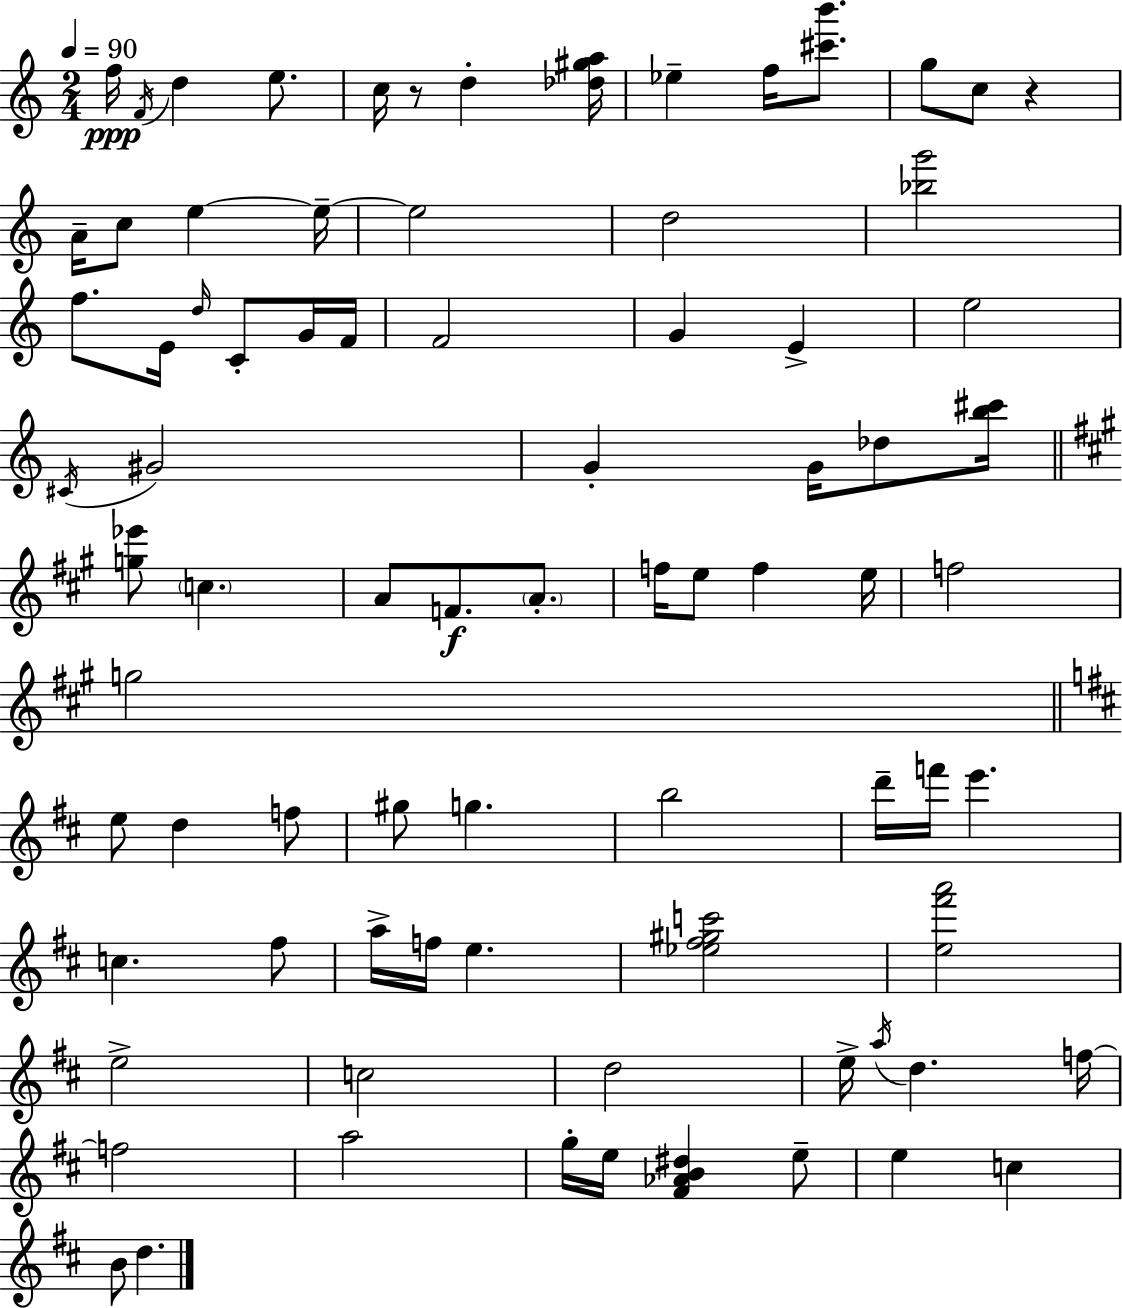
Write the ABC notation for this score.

X:1
T:
M:2/4
L:1/8
Q:1/4=90
K:Am
!ppp!f/2 {/F/2} d2 e3/2 | c/2 z .d2 [_d^ga]/2 | !tenuto!_e2 f/2 [^c'b']3/2 | g c z2 |
!tenuto!A/2 c e2- !tenuto!e/2- | e4 | d4 | [_bg']4 |
f3/2 E/2 {d/2} .C G/2 F/2 | F4 | G2 !accent!E2 | e4 |
{/^C/2} ^G4 | .G2 G/2 _d [b^c']/2 ||
K:A
[=g_e'] =c3 | A !f!=F3/2 .A3/2 | =f/2 e =f2 e/2 | =f4 |
=g4 ||
K:D
e d2 =f | ^g =g3 | b4 | !tenuto!d'/2 =f'/2 e'3 |
=c3 f | !accent!a/2 =f/2 e3 | [_ef^g=c']4 | [ef'a']4 |
!accent!e4 | =c4 | d4 | !accent!e/2 {/a/2} d3 =f/2- |
=f4 | a4 | .g/2 e/2 [F_AB^d]2 !tenuto!e | e2 =c2 |
B d3 |]